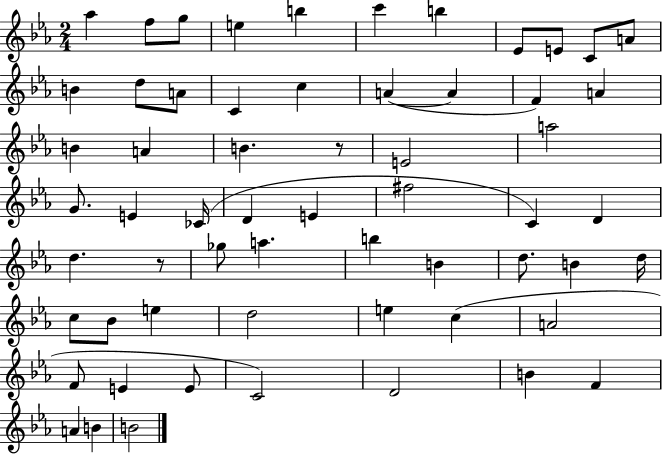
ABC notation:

X:1
T:
M:2/4
L:1/8
K:Eb
a2 f g | =e2 =b2 | c'2 =b2 | E =E C =A |
=B2 d =A | C2 c2 | (=A2- =A2 | F2) =A2 |
=B2 =A2 | =B3 z | =E4 | =a4 |
G3/2 =E2 (_C/2 | D2 =E2 | ^f4 | C2) D2 |
d3 z | _g =a3 | =b2 =B2 | d3/2 =B2 d/2 |
c B =e2 | d4 | =e2 (c2 | =A4 |
F =E2 =E | C4) | D4 | =B2 F2 |
=A2 =B2 | =B4 |]